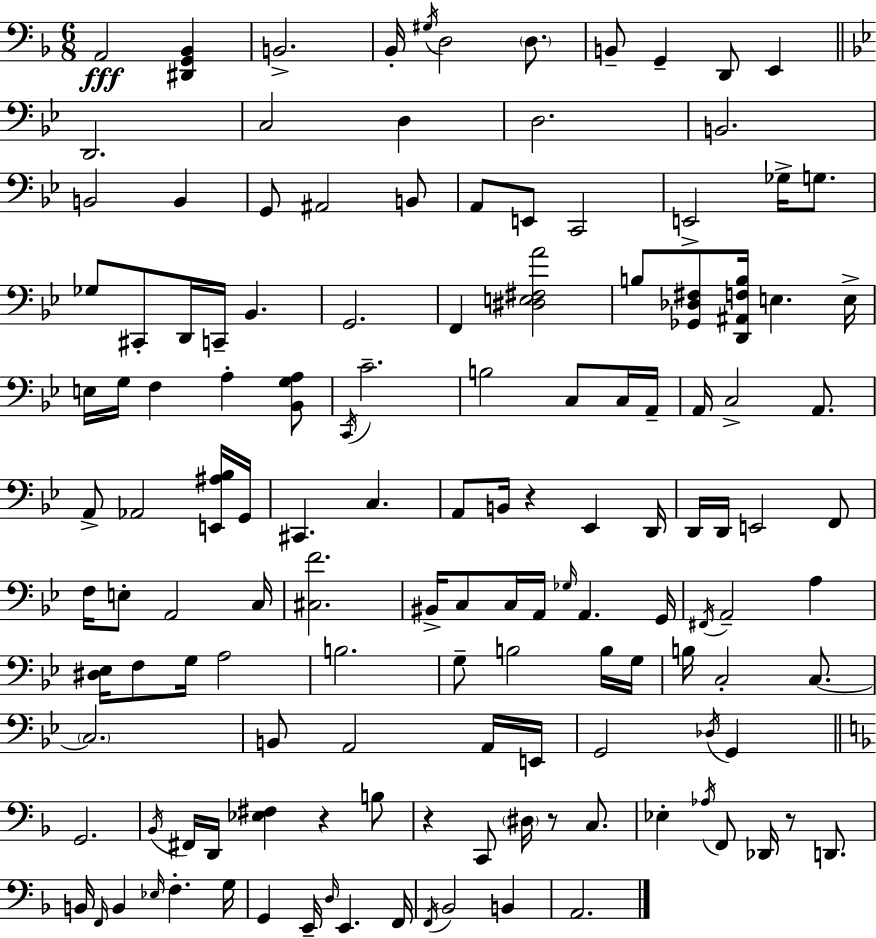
{
  \clef bass
  \numericTimeSignature
  \time 6/8
  \key f \major
  a,2\fff <dis, g, bes,>4 | b,2.-> | bes,16-. \acciaccatura { gis16 } d2 \parenthesize d8. | b,8-- g,4-- d,8 e,4 | \break \bar "||" \break \key bes \major d,2. | c2 d4 | d2. | b,2. | \break b,2 b,4 | g,8 ais,2 b,8 | a,8 e,8 c,2 | e,2-> ges16-> g8. | \break ges8 cis,8-. d,16 c,16-- bes,4. | g,2. | f,4 <dis e fis a'>2 | b8 <ges, des fis>8 <d, ais, f b>16 e4. e16-> | \break e16 g16 f4 a4-. <bes, g a>8 | \acciaccatura { c,16 } c'2.-- | b2 c8 c16 a,16-- | a,16 c2-> a,8. | \break a,8-> aes,2 <e, ais bes>16 g,16 | cis,4. c4. | a,8 b,16 r4 ees,4 d,16 | d,16 d,16 e,2 f,8 | \break f16 e8-. a,2 c16 | <cis f'>2. | bis,16-> c8 c16 a,16 \grace { ges16 } a,4. g,16 | \acciaccatura { fis,16 } a,2-- a4 | \break <dis ees>16 f8 g16 a2 | b2. | g8-- b2 b16 g16 | b16 c2-. c8.~ | \break \parenthesize c2. | b,8 a,2 a,16 e,16 | g,2 \acciaccatura { des16 } g,4 | \bar "||" \break \key d \minor g,2. | \acciaccatura { bes,16 } fis,16 d,16 <ees fis>4 r4 b8 | r4 c,8 \parenthesize dis16 r8 c8. | ees4-. \acciaccatura { aes16 } f,8 des,16 r8 d,8. | \break b,16 \grace { f,16 } b,4 \grace { ees16 } f4.-. g16 | g,4 e,16-- \grace { d16 } e,4. f,16 | \acciaccatura { f,16 } bes,2 b,4 | a,2. | \break \bar "|."
}